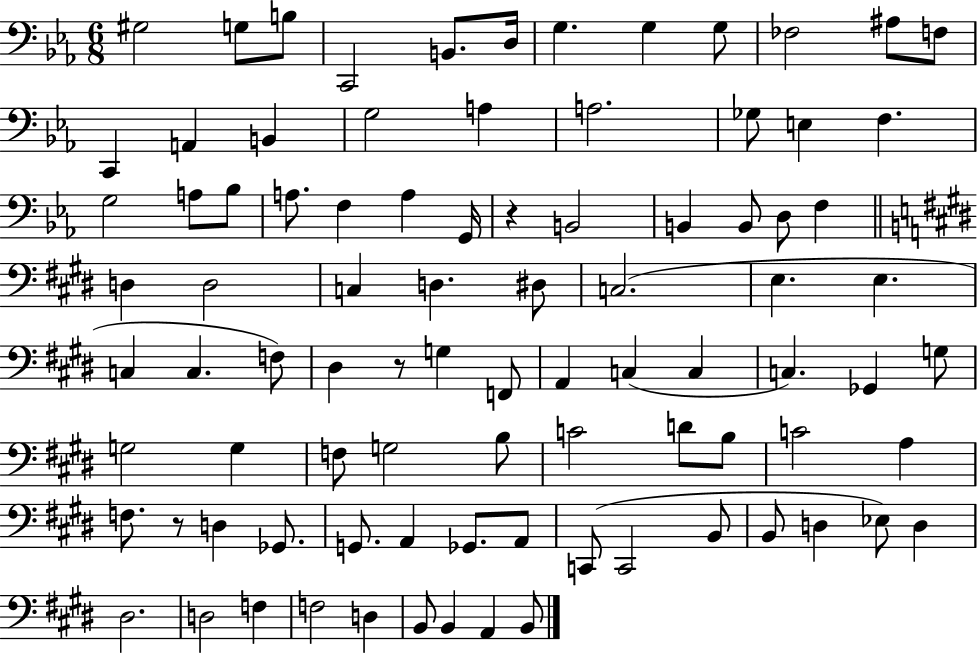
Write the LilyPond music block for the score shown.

{
  \clef bass
  \numericTimeSignature
  \time 6/8
  \key ees \major
  gis2 g8 b8 | c,2 b,8. d16 | g4. g4 g8 | fes2 ais8 f8 | \break c,4 a,4 b,4 | g2 a4 | a2. | ges8 e4 f4. | \break g2 a8 bes8 | a8. f4 a4 g,16 | r4 b,2 | b,4 b,8 d8 f4 | \break \bar "||" \break \key e \major d4 d2 | c4 d4. dis8 | c2.( | e4. e4. | \break c4 c4. f8) | dis4 r8 g4 f,8 | a,4 c4( c4 | c4.) ges,4 g8 | \break g2 g4 | f8 g2 b8 | c'2 d'8 b8 | c'2 a4 | \break f8. r8 d4 ges,8. | g,8. a,4 ges,8. a,8 | c,8( c,2 b,8 | b,8 d4 ees8) d4 | \break dis2. | d2 f4 | f2 d4 | b,8 b,4 a,4 b,8 | \break \bar "|."
}